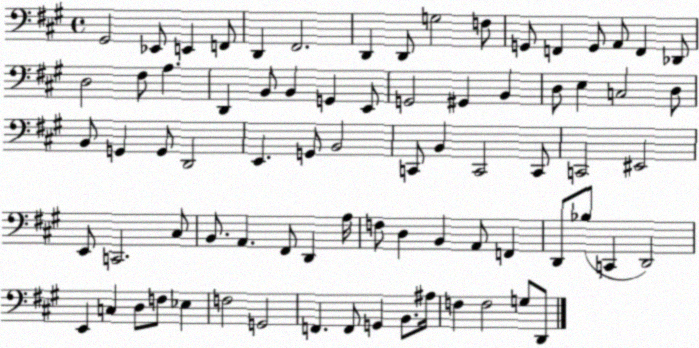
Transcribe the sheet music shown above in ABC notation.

X:1
T:
M:C
L:1/8
K:A clef=bass
G,,4 _E,, =E,,2 =F,, | D,,2 F,,6 | D,,2 D,, =G,4 =F, | =G,, =F,,2 =G,, A,, =F,,2 _D,, |
D,4 F, A,3 | D,,2 B,, B,,2 =G,,2 E,, | =G,,4 ^G,,2 B,,2 | D, E,2 =C,4 D, |
B,, =G,,2 =G,, D,,4 | E,,3 =G,, B,,4 | =C,, B,,2 =C,,4 =C,, | =C,,4 ^E,,4 |
E,, =C,,6 ^C, | B,,3/2 A,,3 F,, D,,2 A,/2 | =F, D,2 B,,2 A,, =F,,2 | D,, (_B, =C,,2 D,,4) |
E,,2 =C,2 D, =F, _E,2 | =F,4 =G,,4 | =F,,3 =F,, =G,,2 B,,3/2 ^A,/2 | =F,2 =F,4 =G, D,, |]